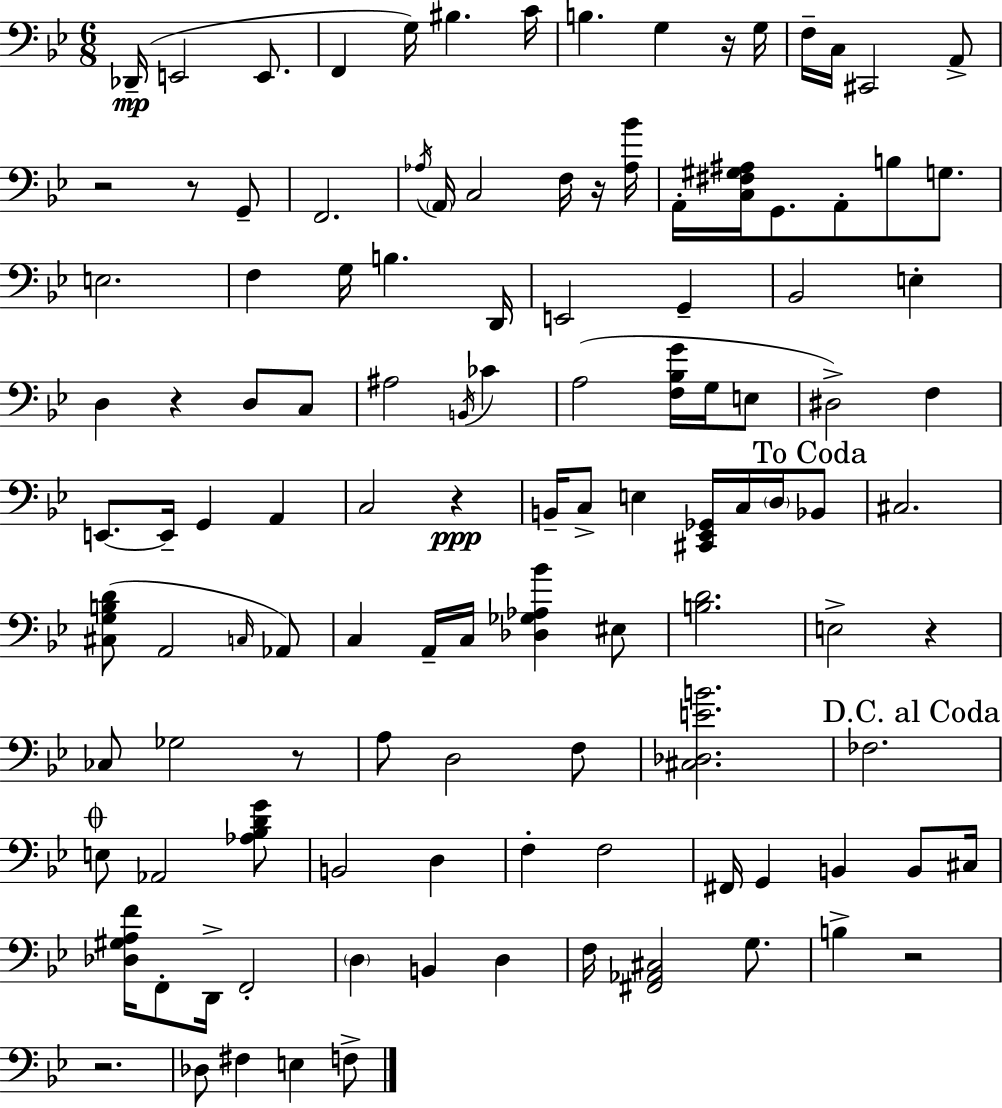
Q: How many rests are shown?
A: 10